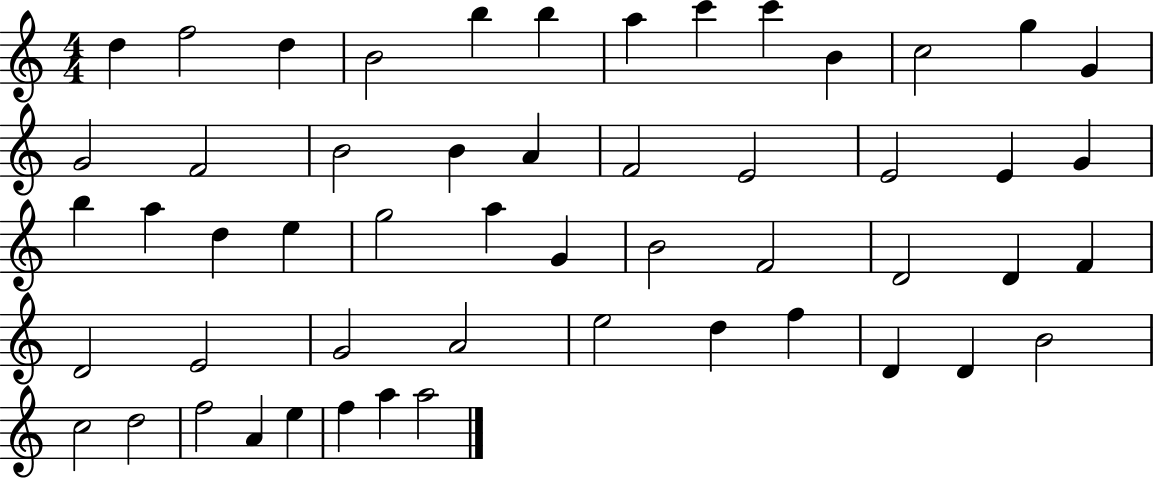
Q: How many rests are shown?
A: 0